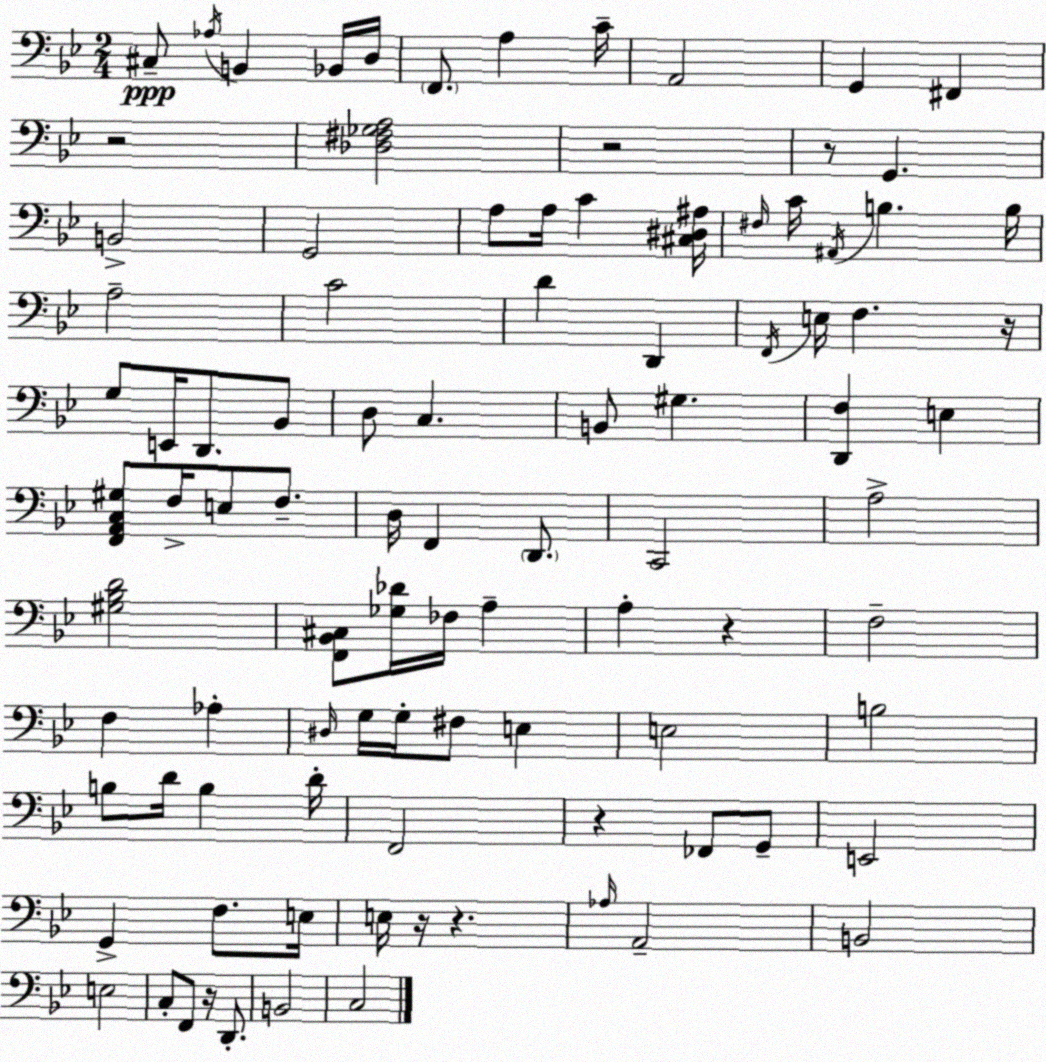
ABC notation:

X:1
T:
M:2/4
L:1/8
K:Gm clef=bass
!ppp!!tenuto!^C, {/_A,/2} =B,,2 _B,,/2 D,/2 | F,,3/2 A,2 !tenuto!C/2 | A,,4 | G,,2 ^F,,2 |
z4 | [_D,^F,_G,A,]4 | z4 | z G,,3 |
!accent!=B,,4 | G,,4 | A, A,/2 C2 [^C,^D,^A,]/2 | {^F,/2} C/2 {/^A,,/2} =B,3 =B,/2 |
!tenuto!A,4 | C4 | D2 D,,2 | {/F,,/2} =E,/2 F,3 z/2 |
G, =E,,/2 D,,3/2 B,, | D, C,3 | =B,, ^G,3 | [D,,F,]2 =E,2 |
[F,,A,,C,^G,] !accent!F,/2 =E, !tenuto!F,3/2 | D,/2 F,,2 D,,3/2 | C,,4 | !accent!A,4 |
[^G,B,D]4 | [F,,B,,^C,] [_G,_D]/2 _F,/2 !tenuto!A,2 | .A,2 z2 | !tenuto!F,4 |
F,2 ._A,2 | {^D,/2} G,/2 .G,/2 ^F, =E,2 | =E,4 | =B,4 |
=B, D/2 =B,2 .D/2 | F,,4 | z2 _F,, !tenuto!G,, | =E,,4 |
!accent!G,,2 F,3/2 =E,/2 | =E,/2 z/2 z3 | {_A,/2} !tenuto!=A,,4 | =B,,4 |
=E,4 | .C, F,, z/2 .D,,3/2 | =B,,4 | C,4 |]